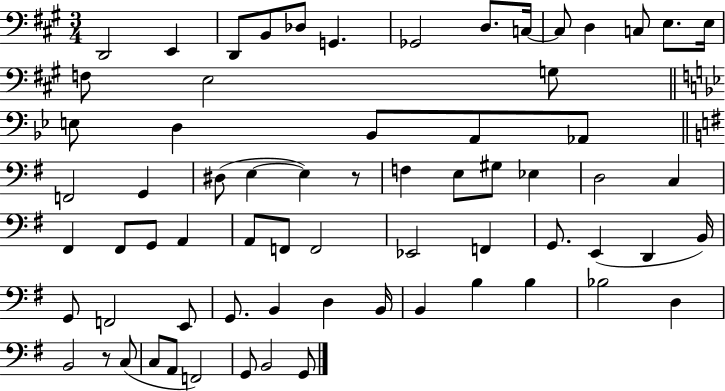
{
  \clef bass
  \numericTimeSignature
  \time 3/4
  \key a \major
  d,2 e,4 | d,8 b,8 des8 g,4. | ges,2 d8. c16~ | c8 d4 c8 e8. e16 | \break f8 e2 g8 | \bar "||" \break \key bes \major e8 d4 bes,8 a,8 aes,8 | \bar "||" \break \key g \major f,2 g,4 | dis8( e4~ e4) r8 | f4 e8 gis8 ees4 | d2 c4 | \break fis,4 fis,8 g,8 a,4 | a,8 f,8 f,2 | ees,2 f,4 | g,8. e,4( d,4 b,16) | \break g,8 f,2 e,8 | g,8. b,4 d4 b,16 | b,4 b4 b4 | bes2 d4 | \break b,2 r8 c8( | c8 a,8 f,2) | g,8 b,2 g,8 | \bar "|."
}